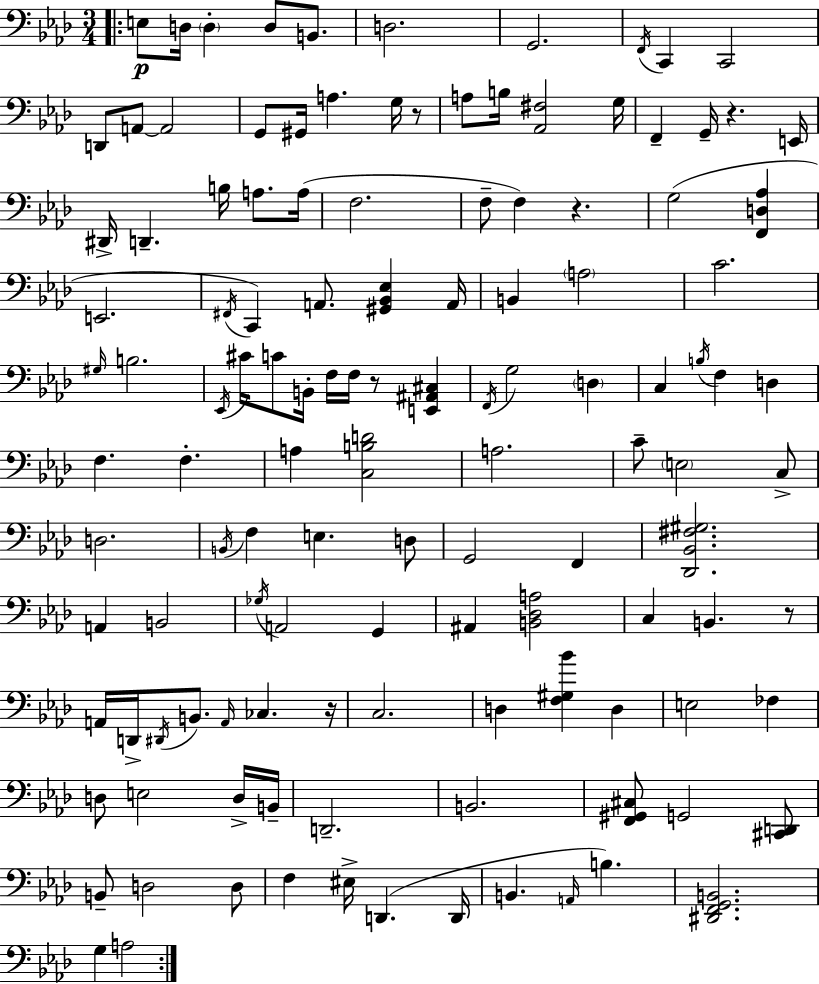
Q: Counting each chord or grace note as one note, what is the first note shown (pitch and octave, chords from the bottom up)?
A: E3